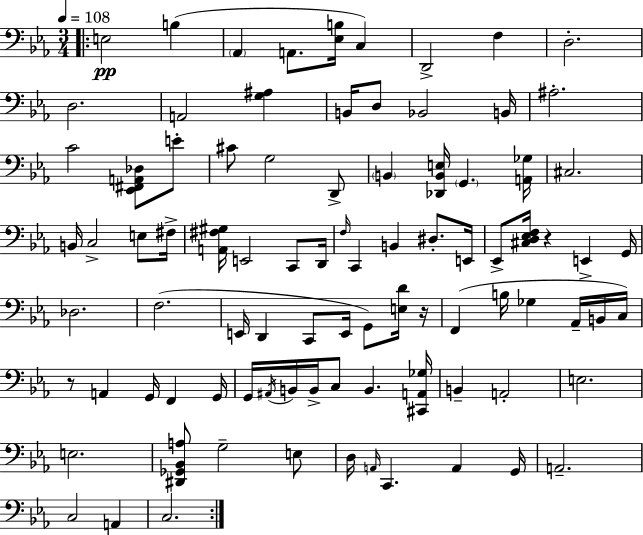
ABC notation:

X:1
T:
M:3/4
L:1/8
Q:1/4=108
K:Eb clef=bass
|: !pp!=E,4 (=B,2 | A,,2 =A,,3/2 [E,=B,]/2 C,2) | !accent!D,,4 F,2 | .D,6 |
D,6 | =A,,4 [G,^A,]2 | =B,,/2 D, _B,,4 =B,,/2 | .^A,6 |
C4 [E,,^F,,=A,,_D,] .=E | ^C G,4 !accent!D,, | =B,,2 [_D,,=B,,=E,]/2 G,,3 [=A,,_G,]/2 | ^C,6 |
=B,,/2 !accent!C,4 =E, !accent!^F,/2 | [=A,,^F,^G,]/2 =E,,4 C,, D,,/2 | {F,/2} C,,2 =B,,2 .^D,3/2 =E,,/2 | !accent!E,, [^C,D,E,F,]/2 z2 !accent!=E,,2 G,,/2 |
_D,6 | (F,6 | =E,,/2 D,,2 C,, =E,,/2 G,,) [=E,D]/2 z/2 | (F,,2 =B,/2 _G,2 !tenuto!A,,/2 =B,,/2 C,/2) |
z =A,,2 G,,/2 F,,2 G,,/2 | G,,/2 {/^A,,/2} =B,,/2 !accent!=B,,/2 C, =B,,3 [^C,,=A,,_G,]/2 | !tenuto!=B,,2 .=A,,4 | =E,6 |
=E,6 | [^D,,_G,,B,,=A,] !tenuto!=G,4 =E, | D,/2 {=A,,/2} C,,3 =A,,2 G,,/2 | !tenuto!=A,,6 |
C,4 =A,,2 | C,6 :|